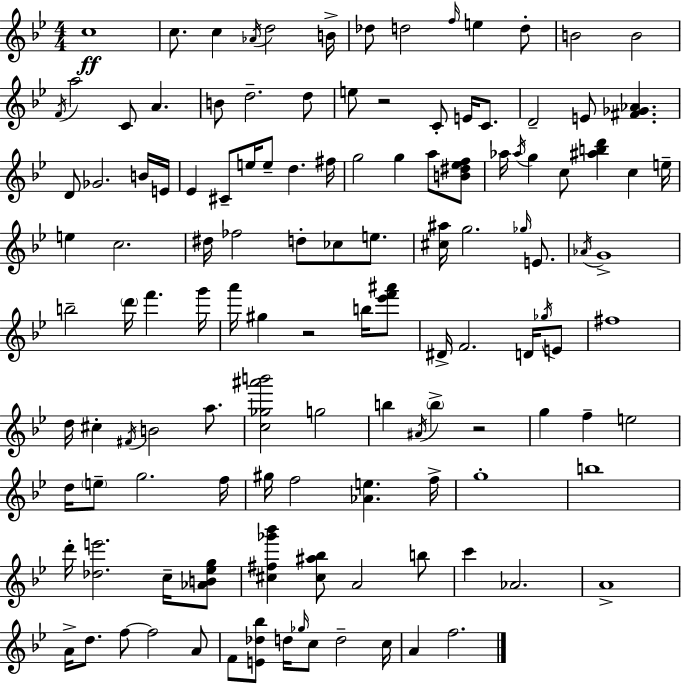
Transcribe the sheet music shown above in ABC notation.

X:1
T:
M:4/4
L:1/8
K:Bb
!ff!c8 | c3/2 c2 {/_A/2} d4 !accent!=B/2 | _d =d4 {f/2} =e2 .=d | =B4 =B4 |
{/F/2} a4 C A3 | =B !tenuto!d6 d | =e z4 .C =E/2 C3/2 | !tenuto!D4 =E [^F_G_A]3 |
D _G6 =B/2 =E/2 | E2 !tenuto!^C =e/2 !tenuto!=e d3 ^f/2 | g4 g2 a [=B^def] | _a/2 {/_a/2} g2 c [^a=bd']2 c2 !tenuto!=e/2 |
=e2 c6 | ^d/2 _f4 .=d _c =e3/2 | [^c^a]/2 g6 {_g/2} =E3/2 | {/_A/2} !accent!G8 |
!tenuto!=b4 d'/2 f'3 g'/2 | a'/2 ^g2 z4 =b/2 [e'f'^a'] | !accent!^D/2 F6 =D/2 {/_g/2} =E | ^f8 |
d/2 .^c2 {/^F/2} =B4 a3/2 | [c_g^a'=b']4 =g4 | =b2 {/^A/2} !accent!=b2 z4 | g2 !tenuto!f2 =e4 |
d/2 !tenuto!=e g6 f/2 | ^g/2 f4 [_A=e]3 !accent!f/2 | .g8 | =b8 |
.d'/2 [_d=e']6 !tenuto!c/2 [_A=B_eg] | [^c^f_g'b']2 [^c^ab] =A4 =b | c'2 _A6 | !accent!A8 |
!accent!A/2 d3/2 f- f4 A | F [=E_db] =d/2 {_g/2} c !tenuto!=d4 c/2 | A2 f6 |]